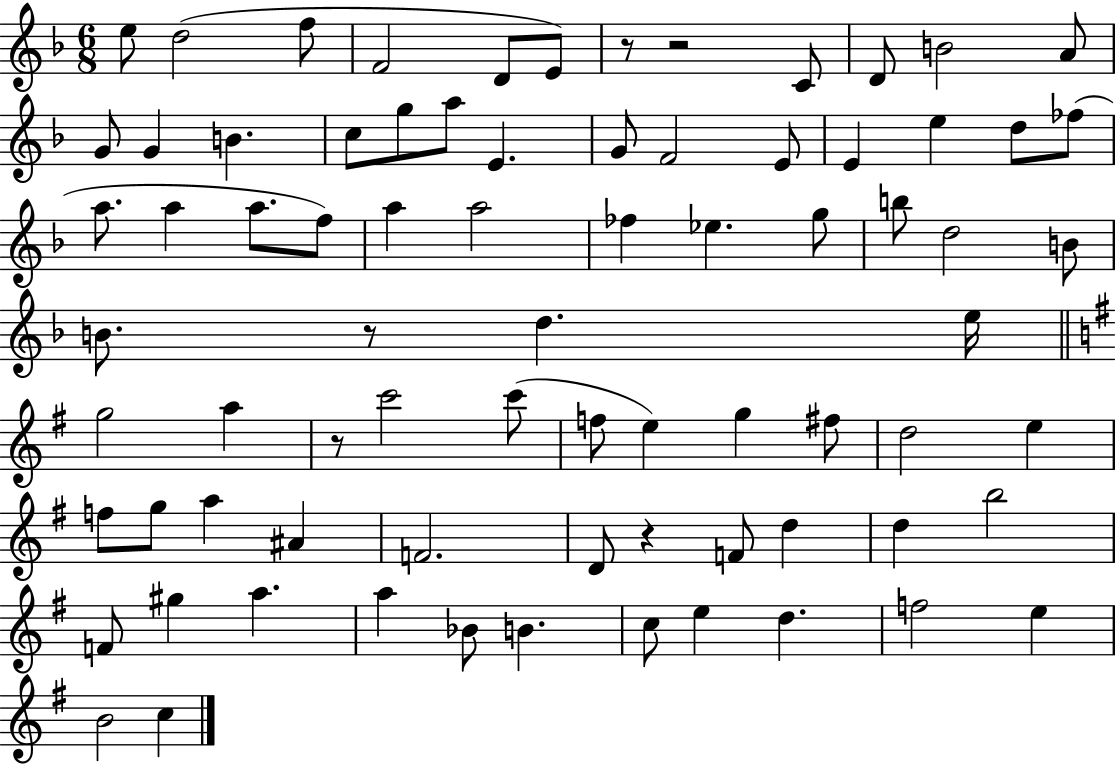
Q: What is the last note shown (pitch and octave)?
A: C5